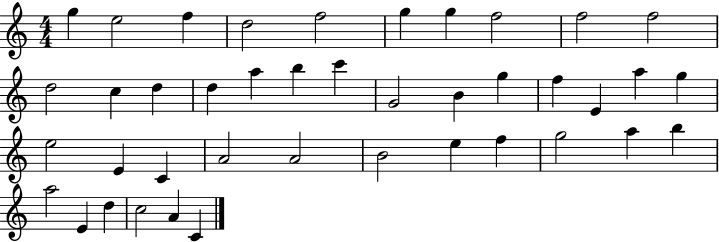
{
  \clef treble
  \numericTimeSignature
  \time 4/4
  \key c \major
  g''4 e''2 f''4 | d''2 f''2 | g''4 g''4 f''2 | f''2 f''2 | \break d''2 c''4 d''4 | d''4 a''4 b''4 c'''4 | g'2 b'4 g''4 | f''4 e'4 a''4 g''4 | \break e''2 e'4 c'4 | a'2 a'2 | b'2 e''4 f''4 | g''2 a''4 b''4 | \break a''2 e'4 d''4 | c''2 a'4 c'4 | \bar "|."
}